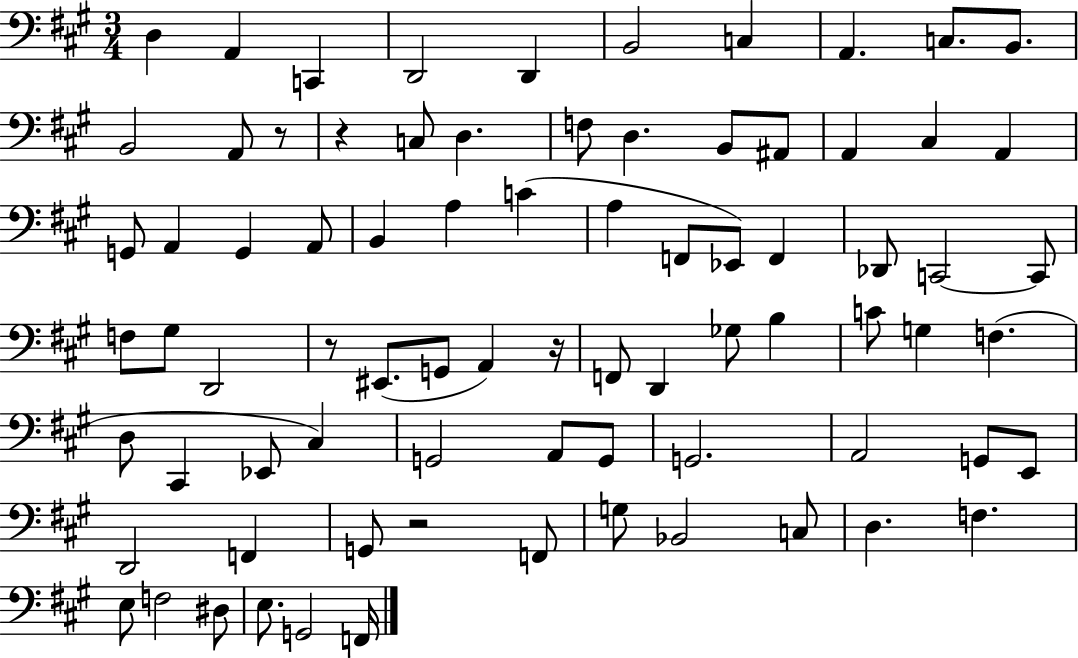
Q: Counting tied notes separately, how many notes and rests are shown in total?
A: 79